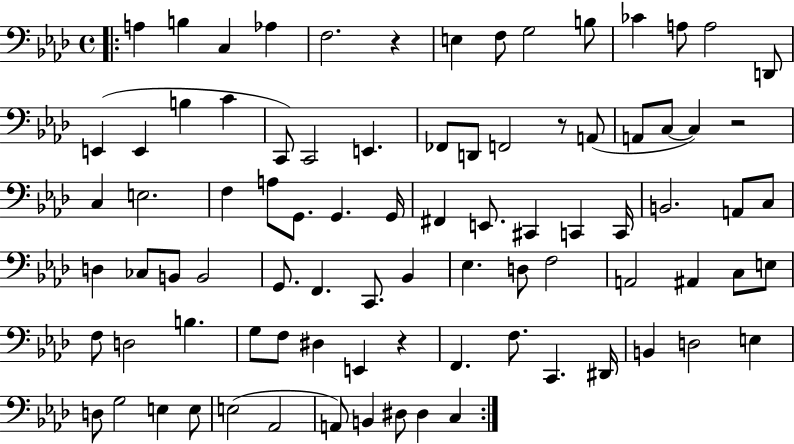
{
  \clef bass
  \time 4/4
  \defaultTimeSignature
  \key aes \major
  \repeat volta 2 { \bar ".|:" a4 b4 c4 aes4 | f2. r4 | e4 f8 g2 b8 | ces'4 a8 a2 d,8 | \break e,4( e,4 b4 c'4 | c,8) c,2 e,4. | fes,8 d,8 f,2 r8 a,8( | a,8 c8~ c4) r2 | \break c4 e2. | f4 a8 g,8. g,4. g,16 | fis,4 e,8. cis,4 c,4 c,16 | b,2. a,8 c8 | \break d4 ces8 b,8 b,2 | g,8. f,4. c,8. bes,4 | ees4. d8 f2 | a,2 ais,4 c8 e8 | \break f8 d2 b4. | g8 f8 dis4 e,4 r4 | f,4. f8. c,4. dis,16 | b,4 d2 e4 | \break d8 g2 e4 e8 | e2( aes,2 | a,8) b,4 dis8 dis4 c4 | }
}